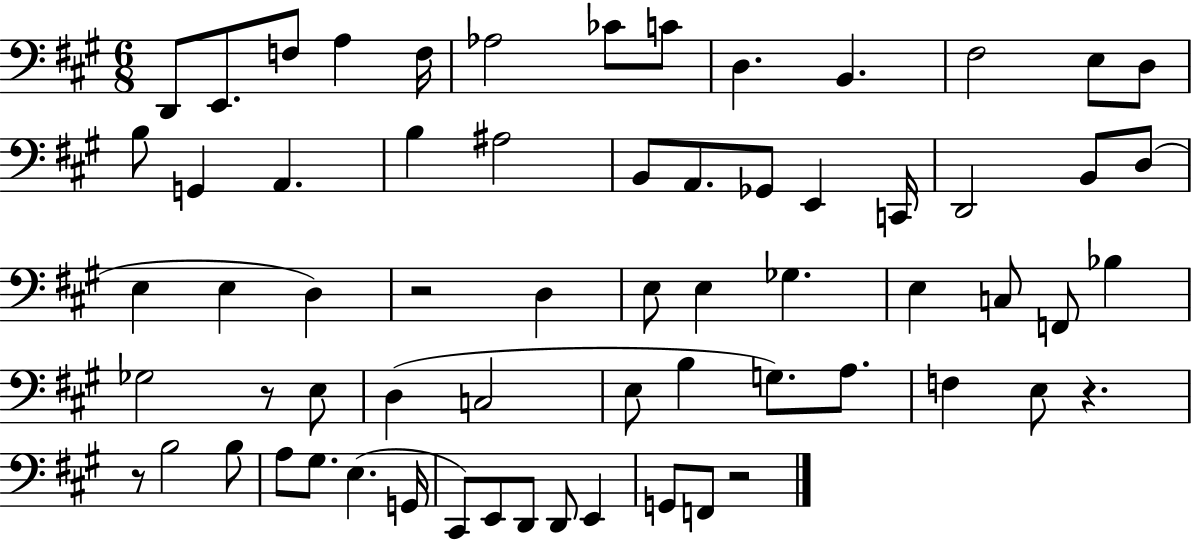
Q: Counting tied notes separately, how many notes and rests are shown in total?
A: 65